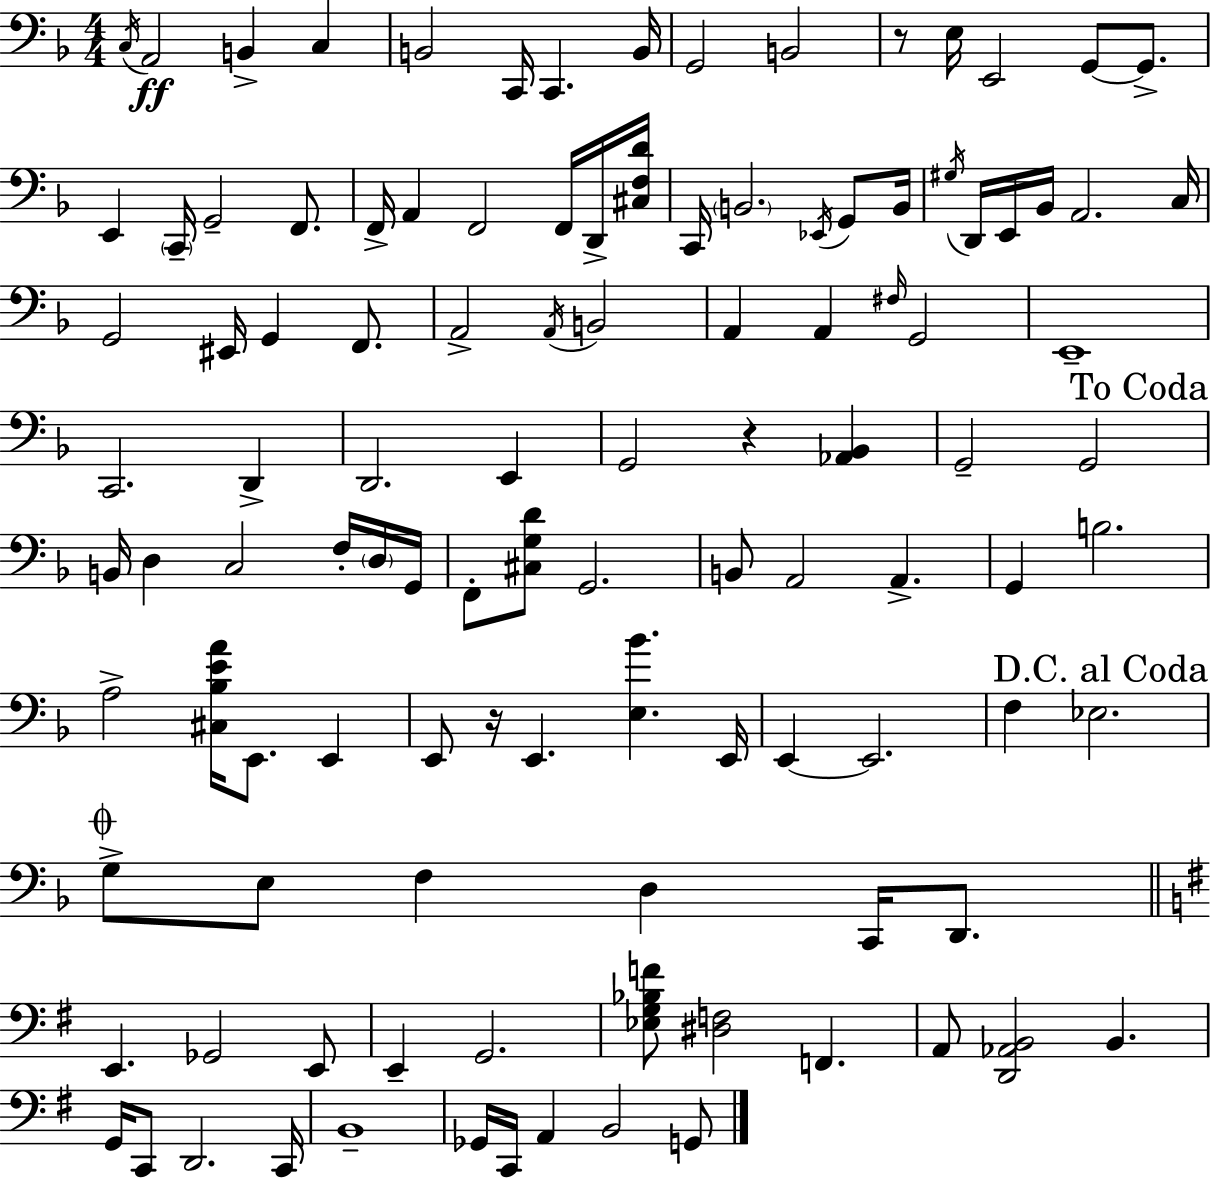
{
  \clef bass
  \numericTimeSignature
  \time 4/4
  \key f \major
  \acciaccatura { c16 }\ff a,2 b,4-> c4 | b,2 c,16 c,4. b,16 | g,2 b,2 | r8 e16 e,2 g,8~ g,8.-> | \break e,4 \parenthesize c,16-- g,2-- f,8. | f,16-> a,4 f,2 f,16 d,16-> <cis f d'>16 | c,16 \parenthesize b,2. \acciaccatura { ees,16 } g,8 b,16 | \acciaccatura { gis16 } d,16 e,16 bes,16 a,2. c16 | \break g,2 eis,16 g,4 f,8. | a,2-> \acciaccatura { a,16 } b,2 | a,4 a,4 \grace { fis16 } g,2 | e,1-- | \break c,2. d,4-> | d,2. e,4 | g,2 r4 <aes, bes,>4 | g,2-- g,2 | \break \once \override Score.RehearsalMark.break-visibility = #begin-of-line-invisible \once \override Score.RehearsalMark.self-alignment-X = #RIGHT \mark "To Coda" b,16 d4 c2 f16-. \parenthesize d16 g,16 | f,8-. <cis g d'>8 g,2. | b,8 a,2 a,4.-> | g,4 b2. | \break a2-> <cis bes e' a'>16 e,8. e,4 | e,8 r16 e,4. <e bes'>4. e,16 | e,4~ e,2. | f4 ees2. | \break \once \override Score.RehearsalMark.break-visibility = #begin-of-line-invisible \once \override Score.RehearsalMark.self-alignment-X = #RIGHT \mark "D.C. al Coda" <>^\markup { \musicglyph "scripts.coda" } g8-> e8 f4 d4 c,16 d,8. | \bar "||" \break \key g \major e,4. ges,2 e,8 | e,4-- g,2. | <ees g bes f'>8 <dis f>2 f,4. | a,8 <d, aes, b,>2 b,4. | \break g,16 c,8 d,2. c,16 | b,1-- | ges,16 c,16 a,4 b,2 g,8 | \bar "|."
}